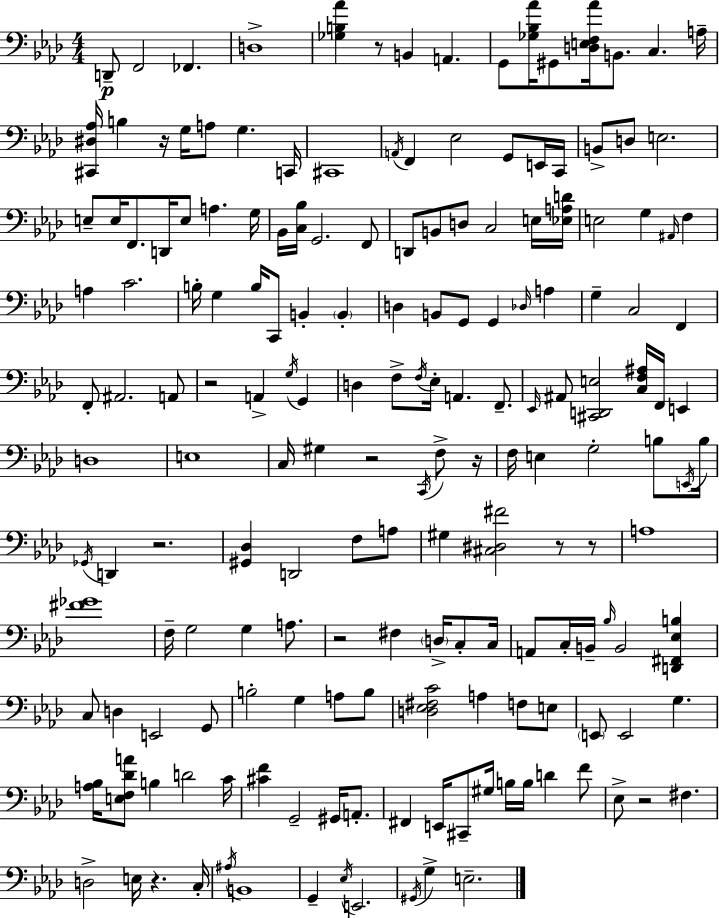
{
  \clef bass
  \numericTimeSignature
  \time 4/4
  \key aes \major
  d,8--\p f,2 fes,4. | d1-> | <ges b aes'>4 r8 b,4 a,4. | g,8 <ges bes aes'>16 gis,8 <d e f aes'>16 b,8. c4. a16-- | \break <cis, dis aes>16 b4 r16 g16 a8 g4. c,16 | cis,1 | \acciaccatura { a,16 } f,4 ees2 g,8 e,16 c,16 | b,8-> d8 e2. | \break e8-- e16 f,8. d,16 e8 a4. g16 | bes,16 <c bes>16 g,2. f,8 | d,8 b,8 d8 c2 e16 <ees a d'>16 | e2 g4 \grace { ais,16 } f4 | \break a4 c'2. | b16-. g4 b16 c,8 b,4-. \parenthesize b,4-. | d4 b,8 g,8 g,4 \grace { des16 } a4 | g4-- c2 f,4 | \break f,8-. ais,2. a,8 | r2 a,4-> \acciaccatura { g16 } g,4 | d4 f8-> \acciaccatura { f16 } ees16-. a,4. f,8.-- | \grace { ees,16 } ais,8 <cis, d, e>2 <c f ais>16 f,16 e,4 | \break d1 | e1 | c16 gis4 r2 \acciaccatura { c,16 } f8-> r16 | f16 e4 g2-. b8 \acciaccatura { e,16 } b16 | \break \acciaccatura { ges,16 } d,4 r2. | <gis, des>4 d,2 f8 a8 | gis4 <cis dis fis'>2 r8 r8 | a1 | \break <fis' ges'>1 | f16-- g2 g4 a8. | r2 fis4 \parenthesize d16-> c8-. c16 | a,8 c16-. b,16-- \grace { bes16 } b,2 <d, fis, ees b>4 | \break c8 d4 e,2 g,8 | b2-. g4 a8 b8 | <d ees fis c'>2 a4 f8 e8 | \parenthesize e,8 e,2 g4. | \break <a bes>16 <e f des' a'>8 b4 d'2 c'16 | <cis' f'>4 g,2-- gis,16 a,8.-. | fis,4 e,16 cis,8-- gis16 b16 b16 d'4 f'8 | ees8-> r2 fis4. | \break d2-> e16 r4. c16-. | \acciaccatura { ais16 } b,1 | g,4-- \acciaccatura { ees16 } e,2. | \acciaccatura { gis,16 } g4-> e2.-- | \break \bar "|."
}